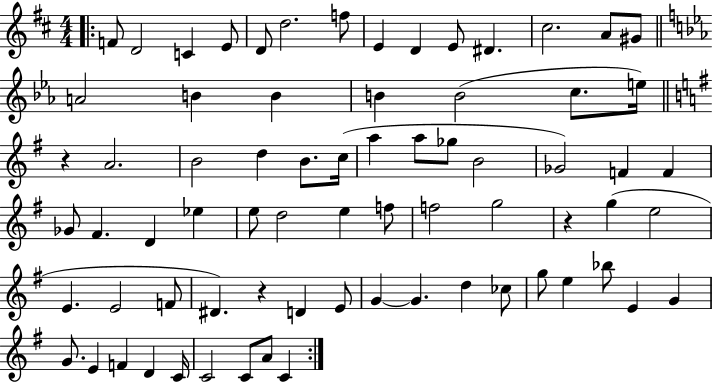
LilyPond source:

{
  \clef treble
  \numericTimeSignature
  \time 4/4
  \key d \major
  \repeat volta 2 { \bar ".|:" f'8 d'2 c'4 e'8 | d'8 d''2. f''8 | e'4 d'4 e'8 dis'4. | cis''2. a'8 gis'8 | \break \bar "||" \break \key ees \major a'2 b'4 b'4 | b'4 b'2( c''8. e''16) | \bar "||" \break \key g \major r4 a'2. | b'2 d''4 b'8. c''16( | a''4 a''8 ges''8 b'2 | ges'2) f'4 f'4 | \break ges'8 fis'4. d'4 ees''4 | e''8 d''2 e''4 f''8 | f''2 g''2 | r4 g''4( e''2 | \break e'4. e'2 f'8 | dis'4.) r4 d'4 e'8 | g'4~ g'4. d''4 ces''8 | g''8 e''4 bes''8 e'4 g'4 | \break g'8. e'4 f'4 d'4 c'16 | c'2 c'8 a'8 c'4 | }
}